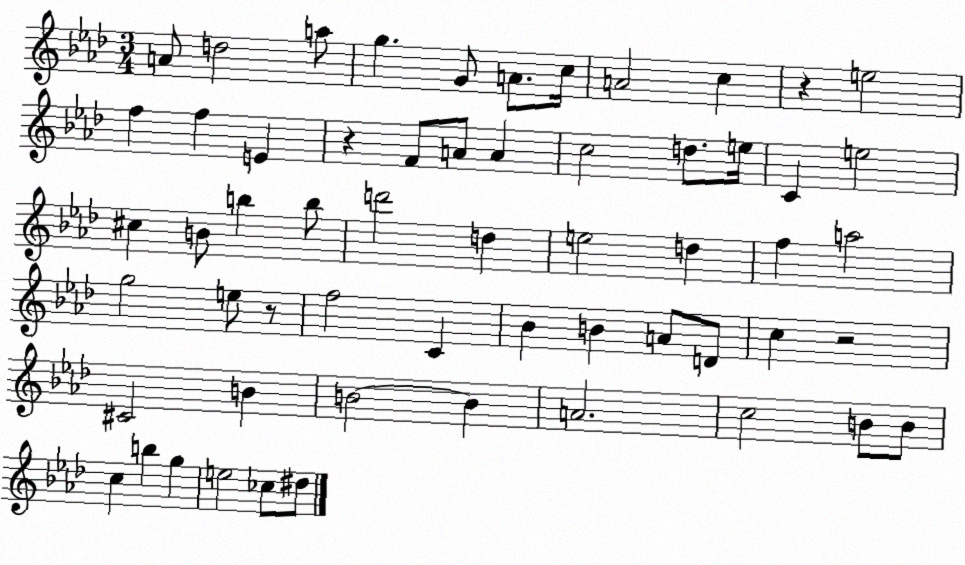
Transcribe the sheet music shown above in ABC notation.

X:1
T:
M:3/4
L:1/8
K:Ab
=A =d4 =a | g3 G =A3/2 c/2 | =A4 c2 | z2 =e4 |
f2 f2 =E2 | z2 F =A =A2 | c4 =d3/2 =e/2 | C2 =e4 |
^c2 =B =b2 =b | =d'4 =d2 | =e4 =d2 | f2 =a4 |
g4 =e z | f4 C2 | B2 =B2 =A =D | c2 z4 |
^C4 =B2 | =B4- =B2 | =A6 | c4 =B =B |
c2 =b2 g2 | =e4 _c ^d |]